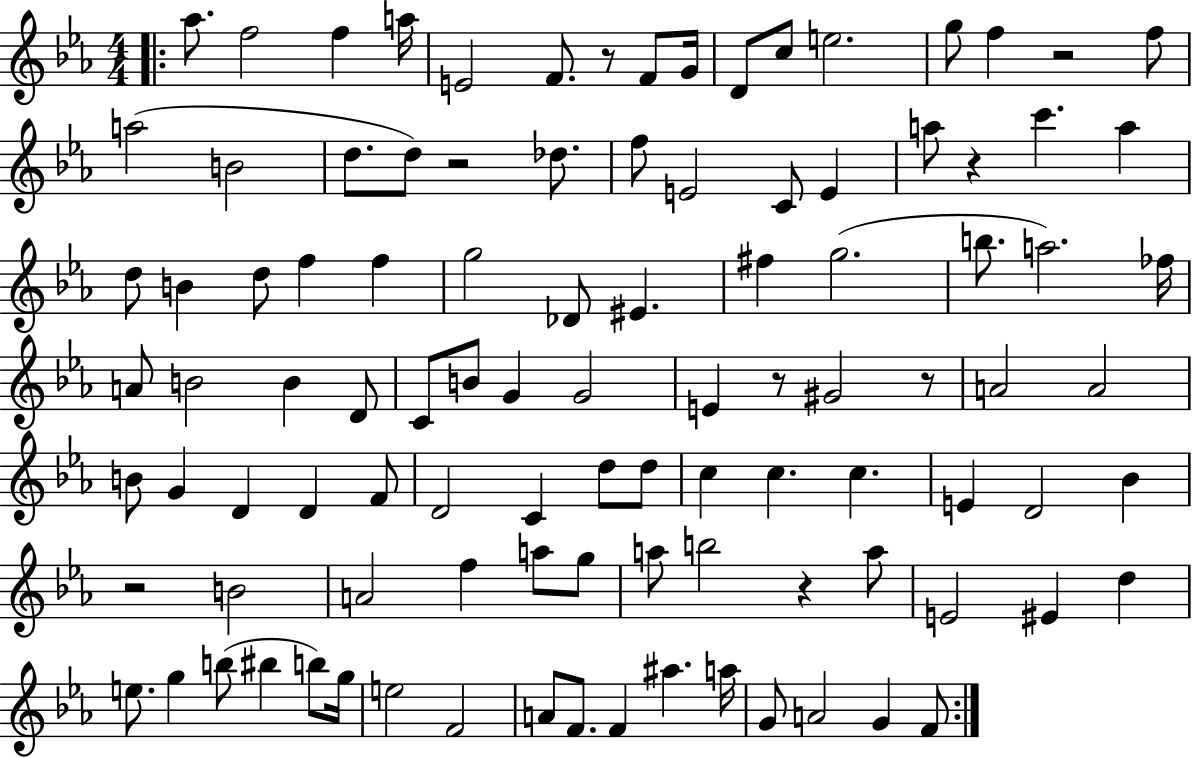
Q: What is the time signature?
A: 4/4